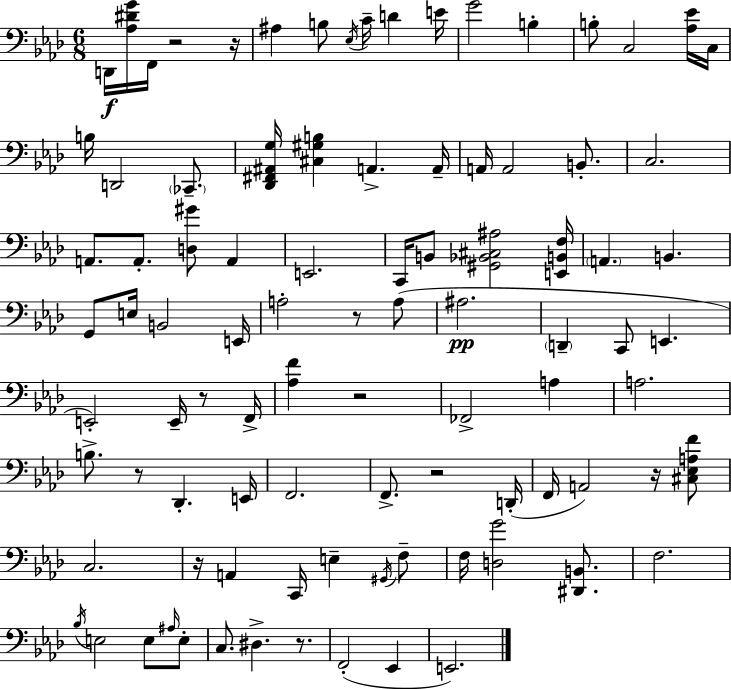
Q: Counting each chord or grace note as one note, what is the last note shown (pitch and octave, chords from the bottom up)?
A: E2